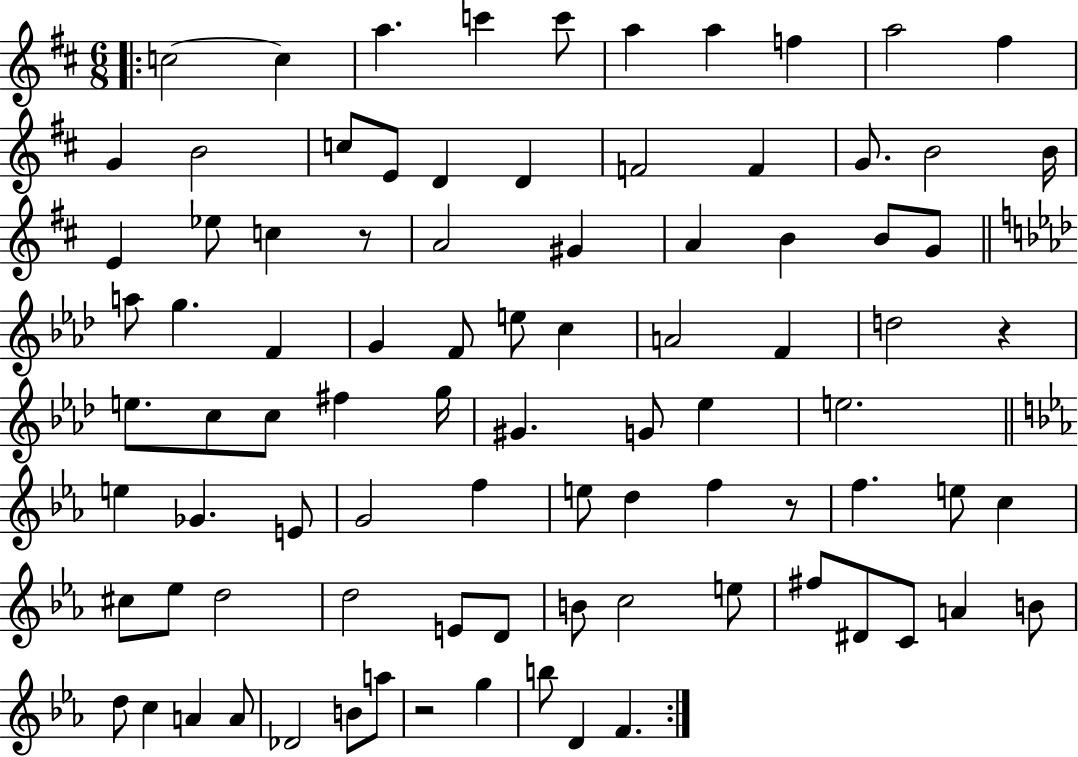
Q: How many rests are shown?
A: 4